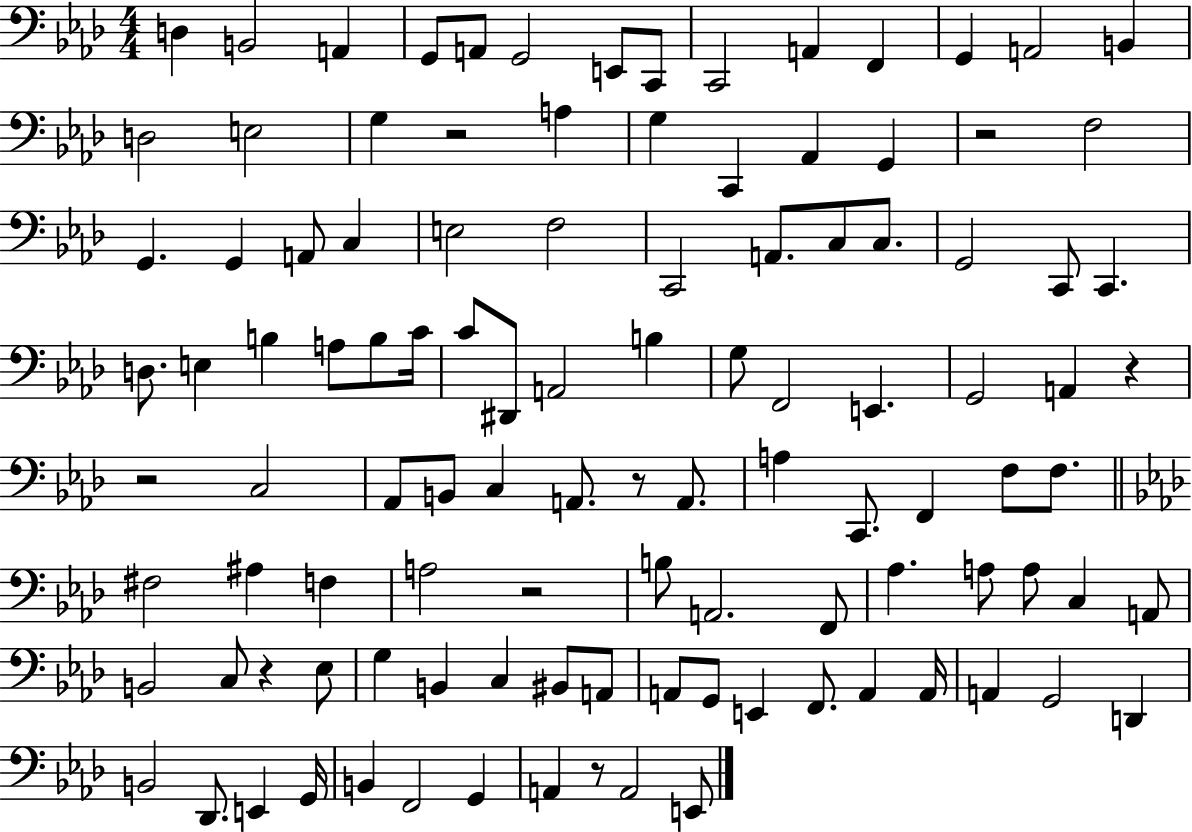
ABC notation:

X:1
T:
M:4/4
L:1/8
K:Ab clef=bass
=D,2 =B,,4 =A,,2 | G,, =A,, G,,4 =E,, C,, | C,,4 =A,,2 F,,2 | G,,2 =A,,4 =B,,2 |
=D,4 =E,4 | G,2 z4 =A,2 | G,2 C,,2 A,,2 G,,2 | z4 F,4 |
G,,3 G,,2 =A,, C,2 | =E,4 F,4 | C,,4 =A,,3/2 C, C,3/2 | G,,4 C,, C,,3 |
=D,3/2 =E,2 =B,2 =A, =B, C/2 | C ^D,, =A,,4 =B,2 | G, F,,4 =E,,3 | G,,4 =A,,2 z2 |
z4 C,4 | A,, =B,, C,2 =A,,3/2 z =A,,3/2 | =A,2 C,,3/2 F,,2 F, F,3/2 ||
K:Ab clef=bass
^F,4 ^A,2 =F,2 | =A,4 z4 | =B, =A,,6 F,, | A,3 =A, =A, C,2 =A,, |
=B,,4 C, z2 E, | G,2 =B,,2 C,2 ^B,, =A,, | =A,, G,, =E,,2 F,,3/2 =A,,2 =A,,/2 | =A,,2 G,,4 =D,,2 |
=B,,4 D,,3/2 =E,,2 G,,/2 | =B,,2 F,,4 G,,2 | =A,,2 z =A,,4 =E,, |]